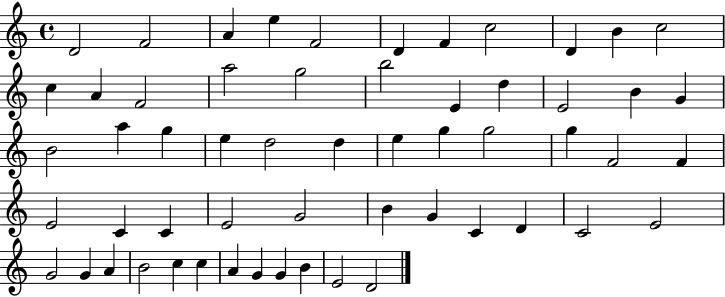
{
  \clef treble
  \time 4/4
  \defaultTimeSignature
  \key c \major
  d'2 f'2 | a'4 e''4 f'2 | d'4 f'4 c''2 | d'4 b'4 c''2 | \break c''4 a'4 f'2 | a''2 g''2 | b''2 e'4 d''4 | e'2 b'4 g'4 | \break b'2 a''4 g''4 | e''4 d''2 d''4 | e''4 g''4 g''2 | g''4 f'2 f'4 | \break e'2 c'4 c'4 | e'2 g'2 | b'4 g'4 c'4 d'4 | c'2 e'2 | \break g'2 g'4 a'4 | b'2 c''4 c''4 | a'4 g'4 g'4 b'4 | e'2 d'2 | \break \bar "|."
}